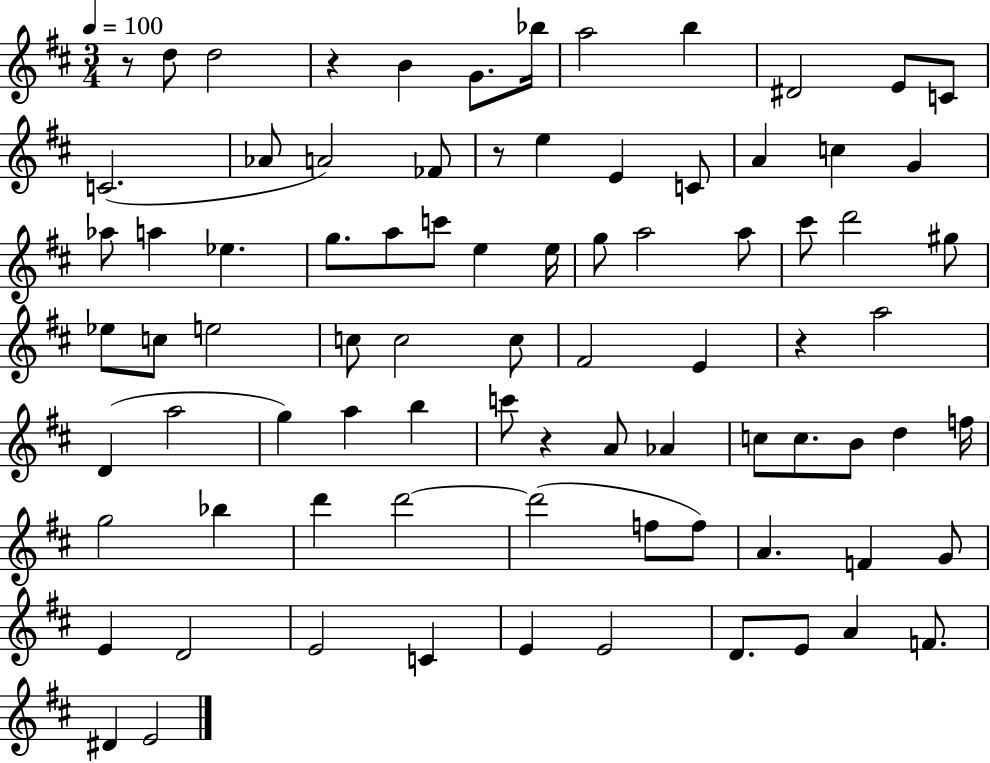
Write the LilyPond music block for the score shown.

{
  \clef treble
  \numericTimeSignature
  \time 3/4
  \key d \major
  \tempo 4 = 100
  r8 d''8 d''2 | r4 b'4 g'8. bes''16 | a''2 b''4 | dis'2 e'8 c'8 | \break c'2.( | aes'8 a'2) fes'8 | r8 e''4 e'4 c'8 | a'4 c''4 g'4 | \break aes''8 a''4 ees''4. | g''8. a''8 c'''8 e''4 e''16 | g''8 a''2 a''8 | cis'''8 d'''2 gis''8 | \break ees''8 c''8 e''2 | c''8 c''2 c''8 | fis'2 e'4 | r4 a''2 | \break d'4( a''2 | g''4) a''4 b''4 | c'''8 r4 a'8 aes'4 | c''8 c''8. b'8 d''4 f''16 | \break g''2 bes''4 | d'''4 d'''2~ | d'''2( f''8 f''8) | a'4. f'4 g'8 | \break e'4 d'2 | e'2 c'4 | e'4 e'2 | d'8. e'8 a'4 f'8. | \break dis'4 e'2 | \bar "|."
}